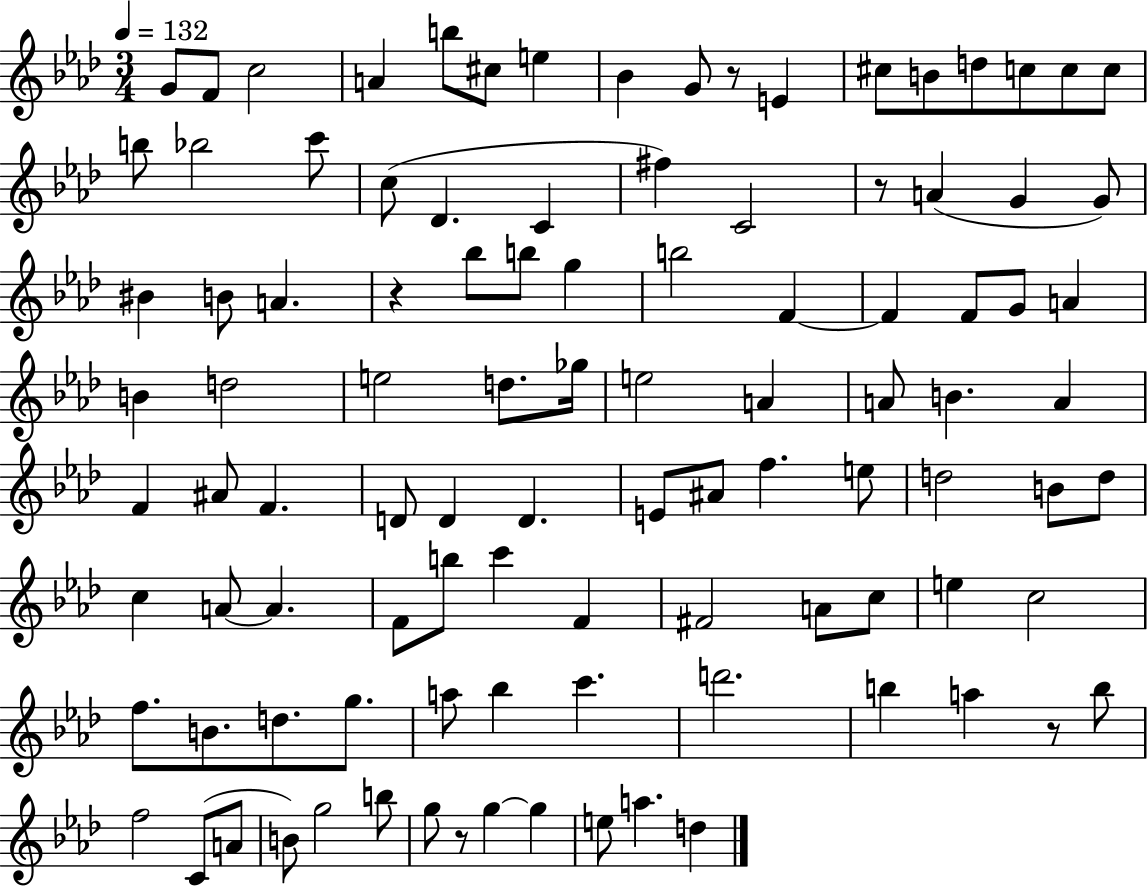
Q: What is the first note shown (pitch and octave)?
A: G4